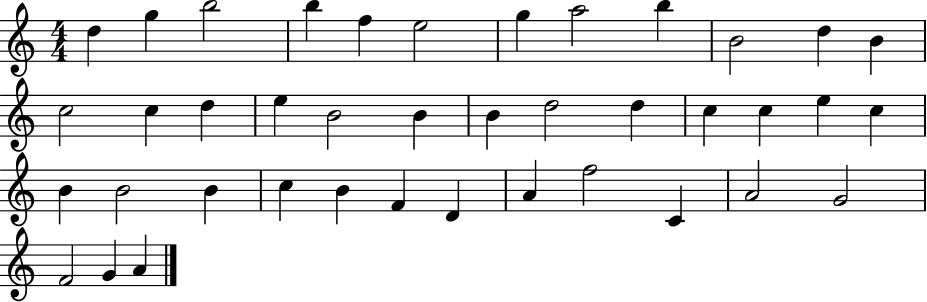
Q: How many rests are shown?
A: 0